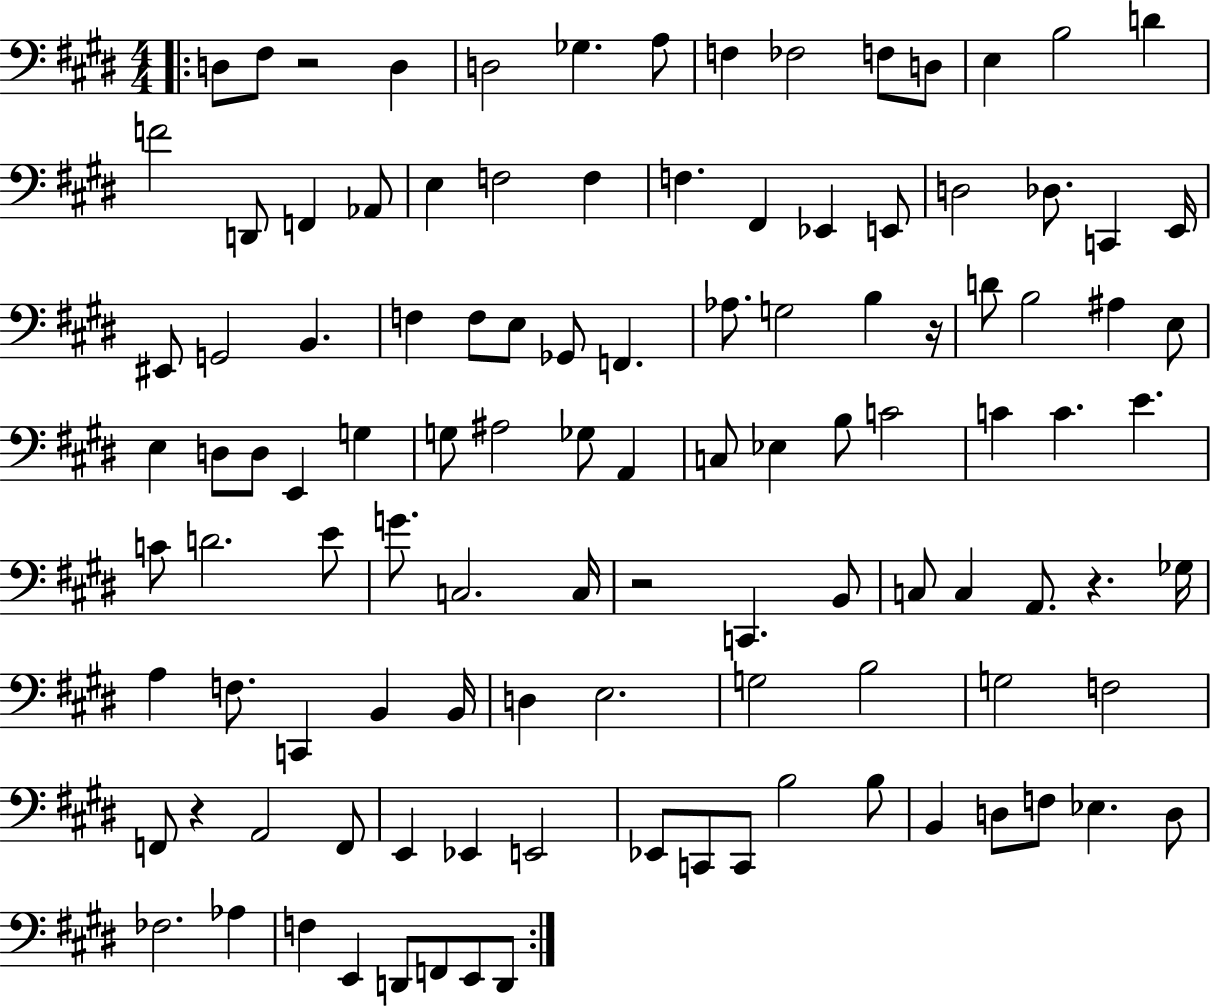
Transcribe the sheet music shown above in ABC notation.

X:1
T:
M:4/4
L:1/8
K:E clef=bass
|: =D, F, z4 =D,2 | =D,4 _G,3 A, | =F,2 _F,4 =F, =D, | E,2 B,4 =D2 |
=F4 =D,, =F,,2 _A,, | E,2 =F,4 =F,2 | =F,3 ^F,,2 _E,,2 =E,, | =D,4 _D,3/2 =C,,2 E,,/2 |
^E,, =G,,4 B,,3 | =F,2 =F, E, _G,, =F,,3 | _A,3/2 =G,4 B,2 z/2 | =D B,4 ^A,2 E, |
E,2 =D, =D, E,,2 =G,2 | =G, ^A,4 _G, =A,,2 | =C, _E,2 B, =C4 | =C2 =C3 E3 |
=C =D6 E | =G3/2 =C,6 =C,/2 | z4 =C,,3 B,, | =C, =C,2 A,,3/2 z3 _G,/2 |
A,2 =F,3/2 =C,,2 B,,2 B,,/2 | =D,2 E,6 | =G,4 B,4 | =G,4 =F,4 |
=F,, z2 A,,4 =F,, | E,,2 _E,,2 =E,,4 | _E,, =C,, =C,, B,4 B, | B,,2 =D, =F, _E,3 =D, |
_F,6 _A,2 | =F,2 E,,2 =D,, =F,, E,, =D,, :|